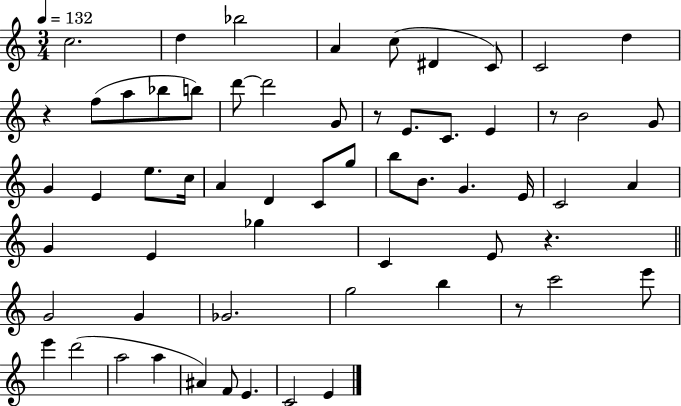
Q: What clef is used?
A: treble